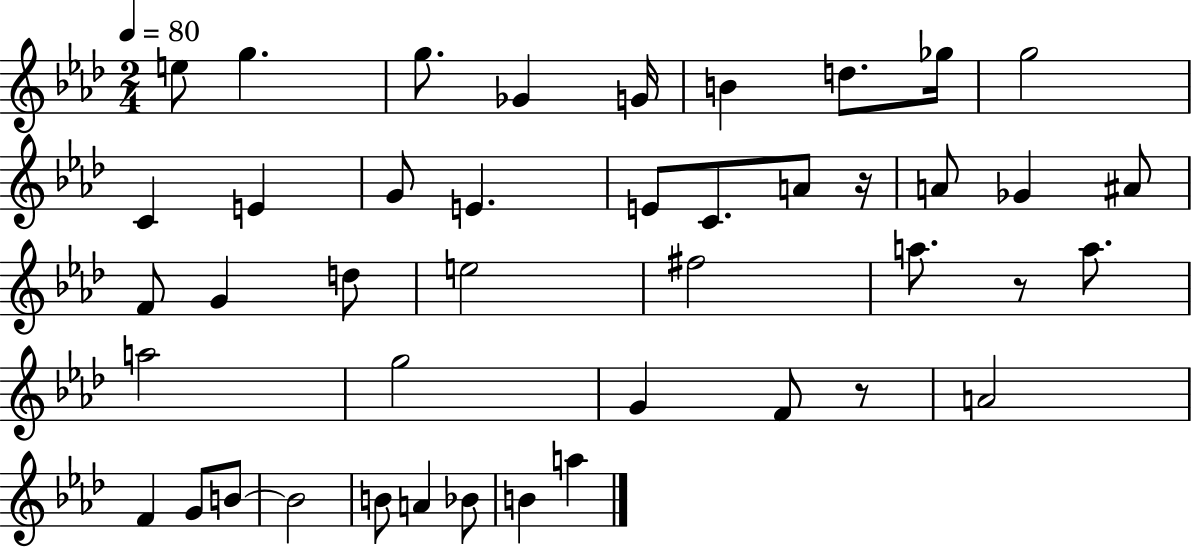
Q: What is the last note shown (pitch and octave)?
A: A5